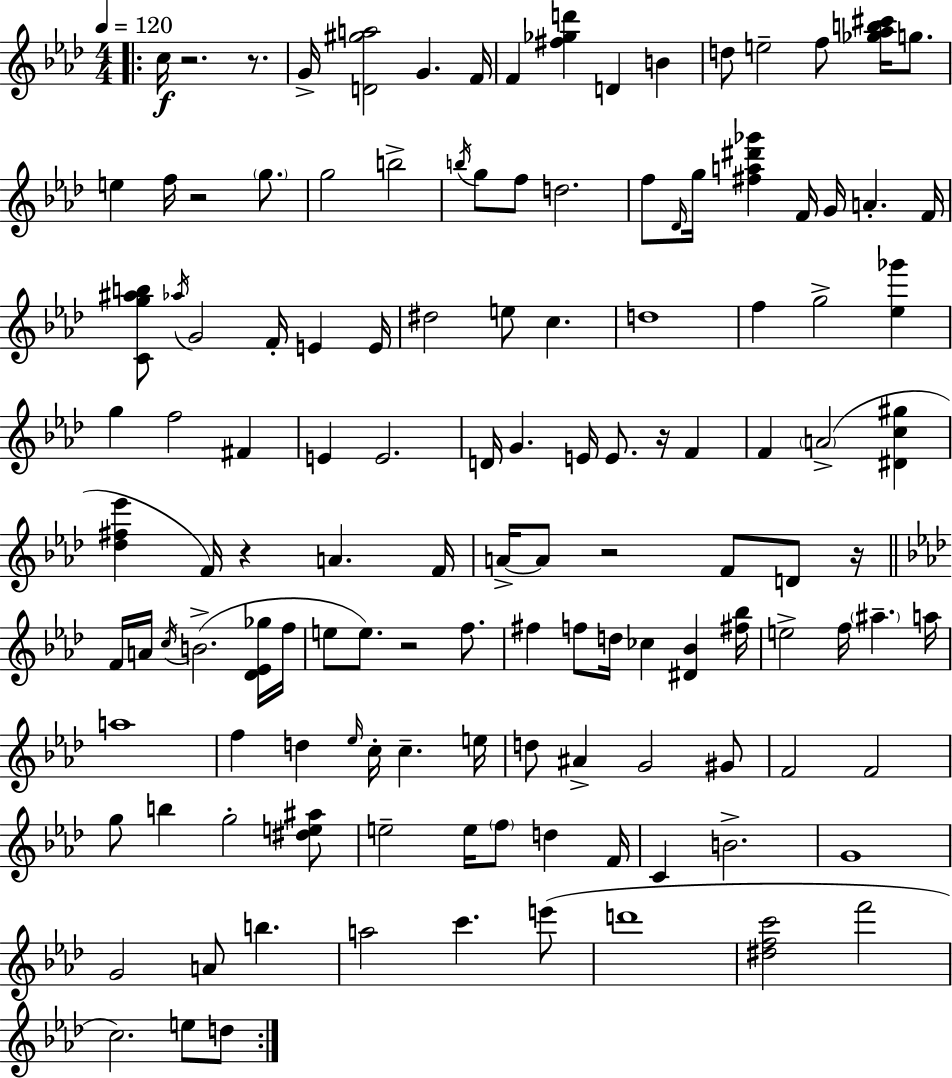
C5/s R/h. R/e. G4/s [D4,G#5,A5]/h G4/q. F4/s F4/q [F#5,Gb5,D6]/q D4/q B4/q D5/e E5/h F5/e [Gb5,Ab5,B5,C#6]/s G5/e. E5/q F5/s R/h G5/e. G5/h B5/h {B5/s} G5/e F5/e D5/h. F5/e {Db4/s} G5/s [F#5,A5,D#6,Gb6]/q F4/s G4/s A4/q. F4/s [C4,G5,A#5,B5]/e {Ab5/s} G4/h F4/s E4/q E4/s D#5/h E5/e C5/q. D5/w F5/q G5/h [Eb5,Gb6]/q G5/q F5/h F#4/q E4/q E4/h. D4/s G4/q. E4/s E4/e. R/s F4/q F4/q A4/h [D#4,C5,G#5]/q [Db5,F#5,Eb6]/q F4/s R/q A4/q. F4/s A4/s A4/e R/h F4/e D4/e R/s F4/s A4/s {C5/s} B4/h. [Db4,Eb4,Gb5]/s F5/s E5/e E5/e. R/h F5/e. F#5/q F5/e D5/s Cb5/q [D#4,Bb4]/q [F#5,Bb5]/s E5/h F5/s A#5/q. A5/s A5/w F5/q D5/q {Eb5/s} C5/s C5/q. E5/s D5/e A#4/q G4/h G#4/e F4/h F4/h G5/e B5/q G5/h [D#5,E5,A#5]/e E5/h E5/s F5/e D5/q F4/s C4/q B4/h. G4/w G4/h A4/e B5/q. A5/h C6/q. E6/e D6/w [D#5,F5,C6]/h F6/h C5/h. E5/e D5/e